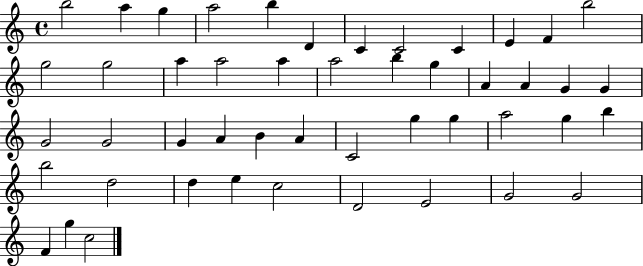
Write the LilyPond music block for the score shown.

{
  \clef treble
  \time 4/4
  \defaultTimeSignature
  \key c \major
  b''2 a''4 g''4 | a''2 b''4 d'4 | c'4 c'2 c'4 | e'4 f'4 b''2 | \break g''2 g''2 | a''4 a''2 a''4 | a''2 b''4 g''4 | a'4 a'4 g'4 g'4 | \break g'2 g'2 | g'4 a'4 b'4 a'4 | c'2 g''4 g''4 | a''2 g''4 b''4 | \break b''2 d''2 | d''4 e''4 c''2 | d'2 e'2 | g'2 g'2 | \break f'4 g''4 c''2 | \bar "|."
}